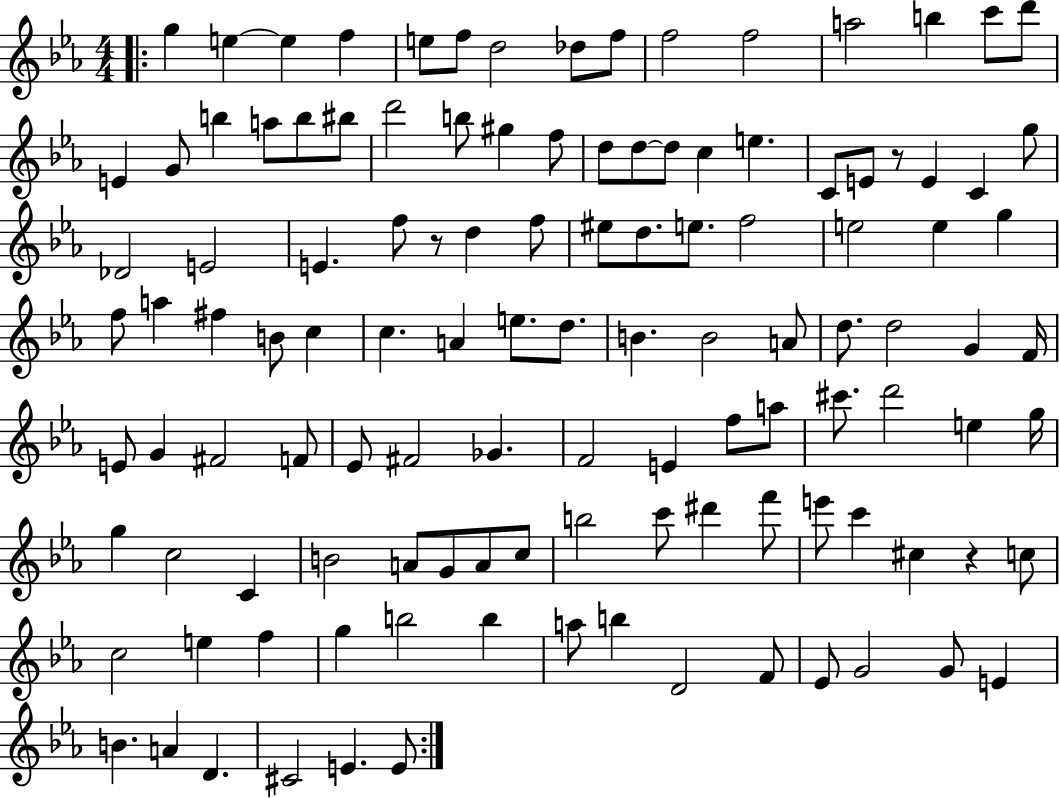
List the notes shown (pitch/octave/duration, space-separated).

G5/q E5/q E5/q F5/q E5/e F5/e D5/h Db5/e F5/e F5/h F5/h A5/h B5/q C6/e D6/e E4/q G4/e B5/q A5/e B5/e B#5/e D6/h B5/e G#5/q F5/e D5/e D5/e D5/e C5/q E5/q. C4/e E4/e R/e E4/q C4/q G5/e Db4/h E4/h E4/q. F5/e R/e D5/q F5/e E#5/e D5/e. E5/e. F5/h E5/h E5/q G5/q F5/e A5/q F#5/q B4/e C5/q C5/q. A4/q E5/e. D5/e. B4/q. B4/h A4/e D5/e. D5/h G4/q F4/s E4/e G4/q F#4/h F4/e Eb4/e F#4/h Gb4/q. F4/h E4/q F5/e A5/e C#6/e. D6/h E5/q G5/s G5/q C5/h C4/q B4/h A4/e G4/e A4/e C5/e B5/h C6/e D#6/q F6/e E6/e C6/q C#5/q R/q C5/e C5/h E5/q F5/q G5/q B5/h B5/q A5/e B5/q D4/h F4/e Eb4/e G4/h G4/e E4/q B4/q. A4/q D4/q. C#4/h E4/q. E4/e